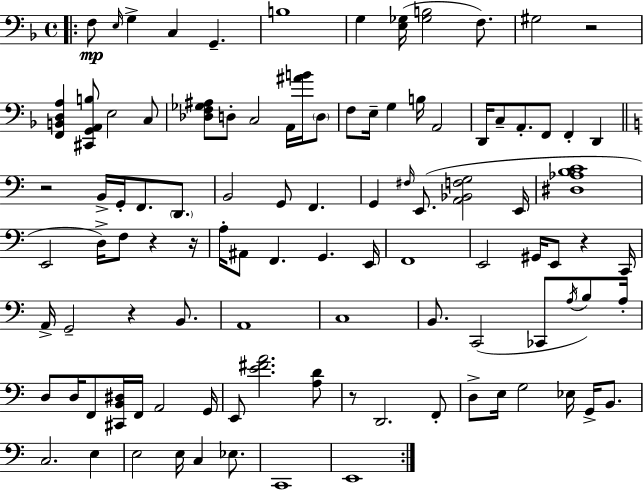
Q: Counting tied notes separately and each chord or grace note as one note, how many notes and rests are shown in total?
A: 102